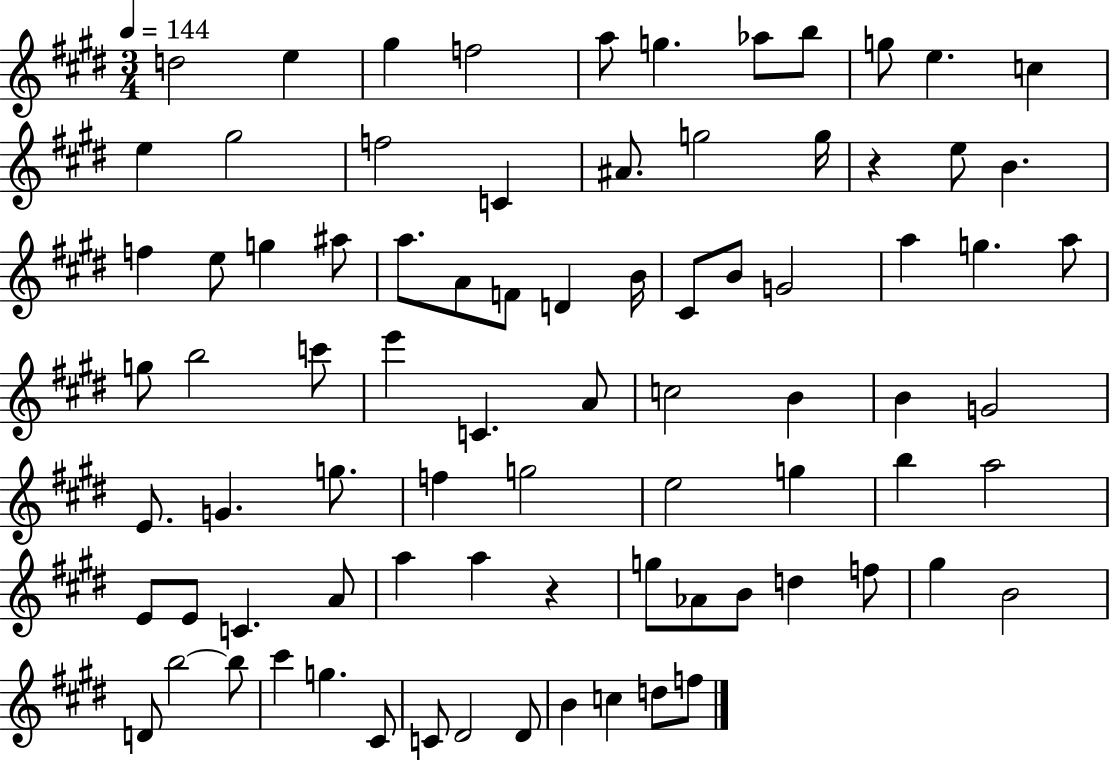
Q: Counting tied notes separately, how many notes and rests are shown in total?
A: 82